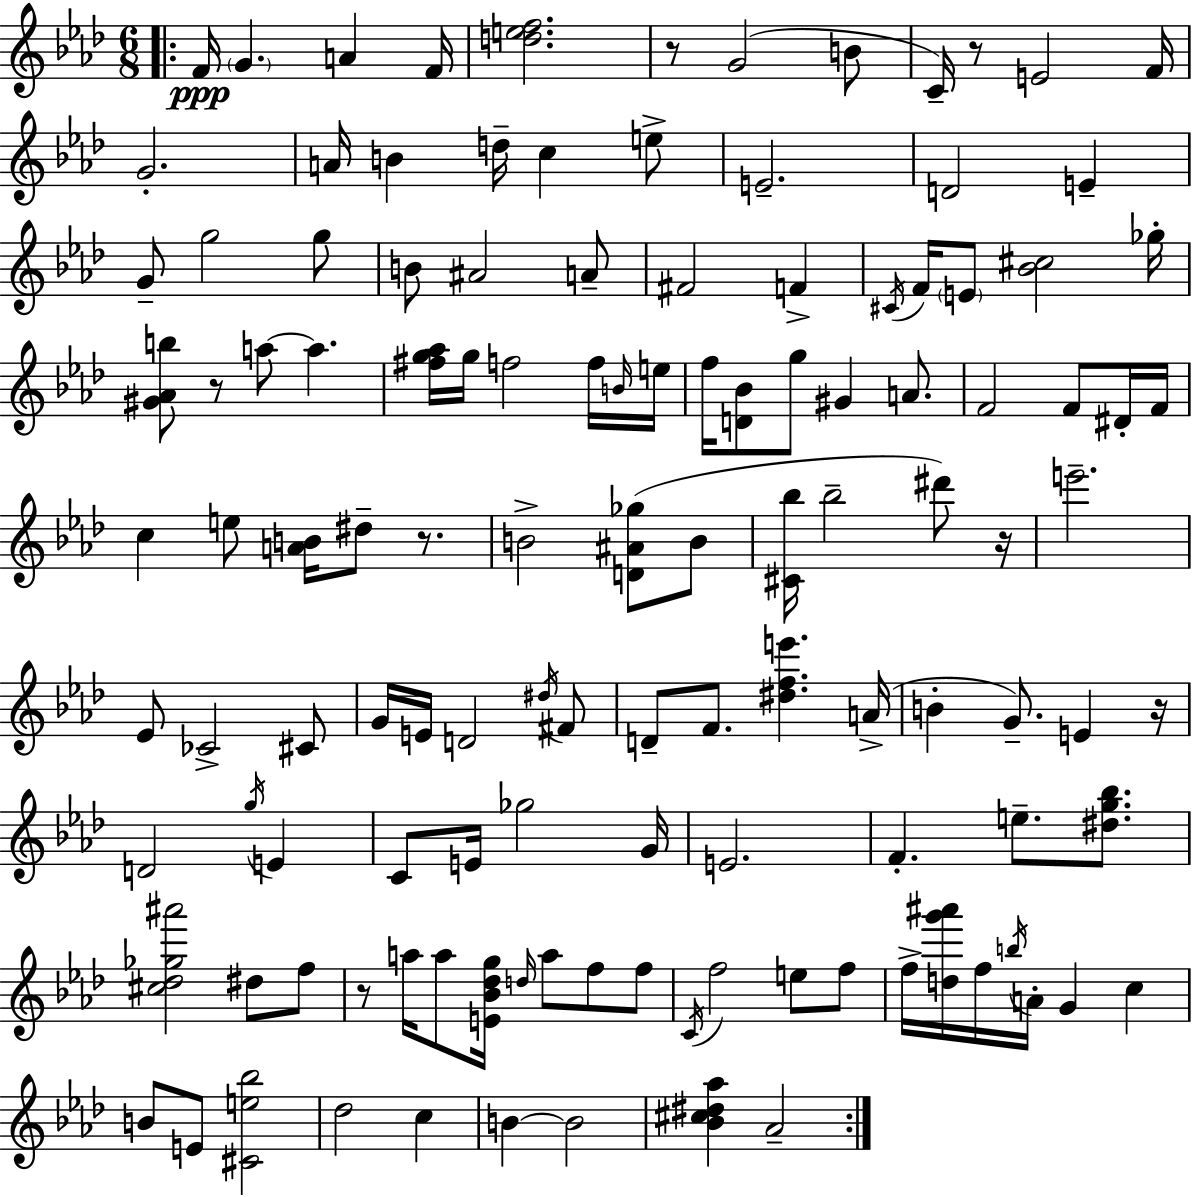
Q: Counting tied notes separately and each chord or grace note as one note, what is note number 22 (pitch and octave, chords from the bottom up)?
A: G5